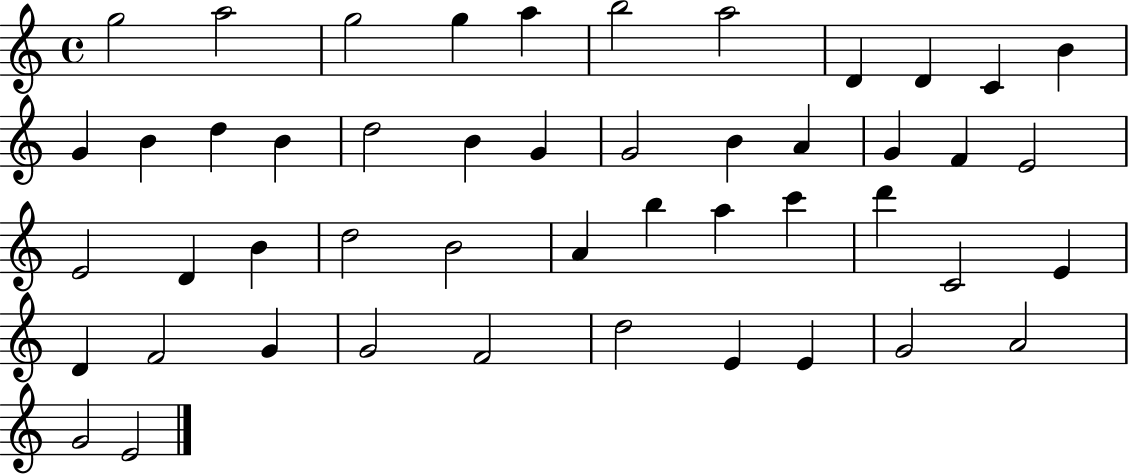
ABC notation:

X:1
T:
M:C
L:1/8
K:C
g4 a4 | g4 g2 a2 | b4 a4 | D2 D2 C2 B2 |
G2 B2 d2 B2 | d4 B2 G2 | G4 B2 A2 | G2 F2 E4 |
E4 D2 B2 | d4 B4 | A2 b2 a2 c'2 | d'2 C4 E2 |
D2 F4 G2 | G4 F4 | d4 E2 E2 | G4 A4 |
G4 E4 |]